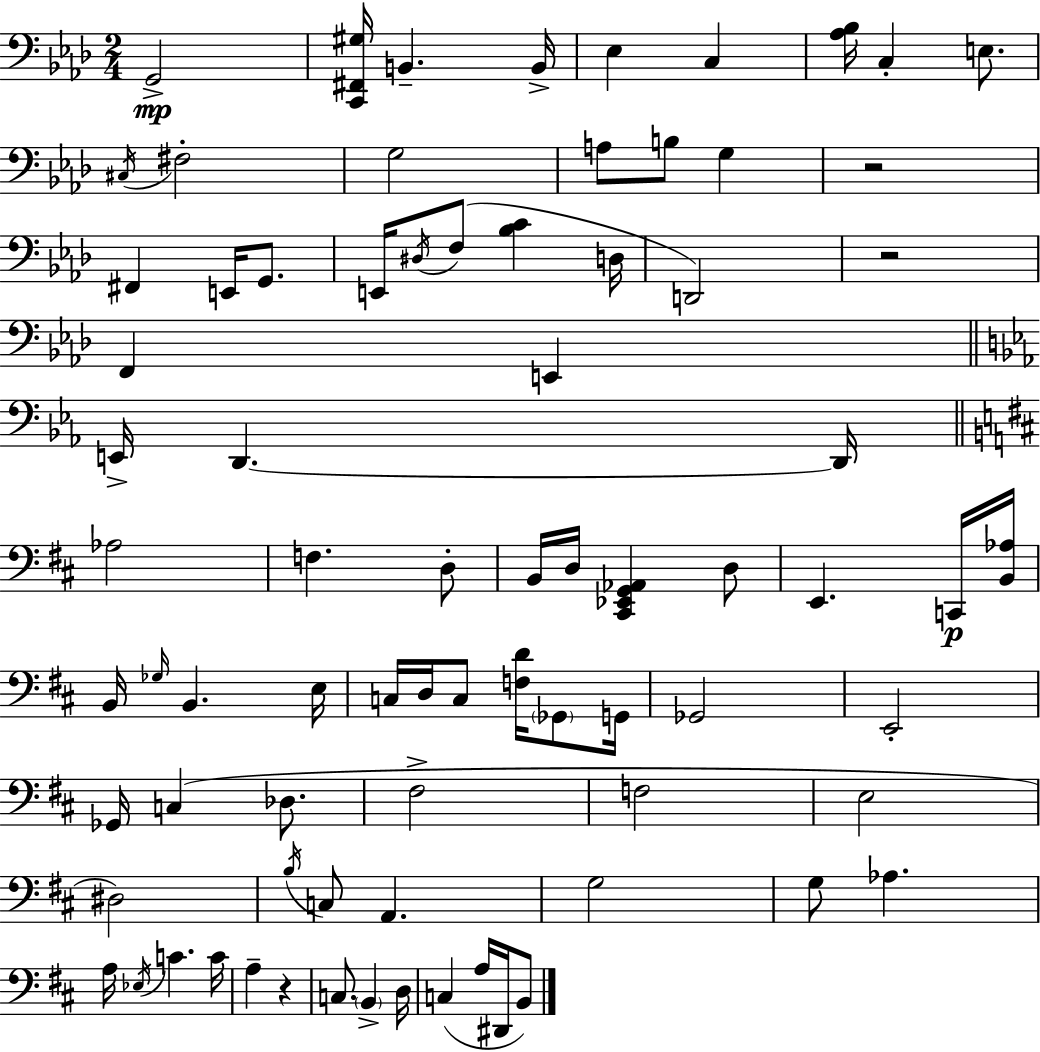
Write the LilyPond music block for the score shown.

{
  \clef bass
  \numericTimeSignature
  \time 2/4
  \key f \minor
  g,2->\mp | <c, fis, gis>16 b,4.-- b,16-> | ees4 c4 | <aes bes>16 c4-. e8. | \break \acciaccatura { cis16 } fis2-. | g2 | a8 b8 g4 | r2 | \break fis,4 e,16 g,8. | e,16 \acciaccatura { dis16 } f8( <bes c'>4 d16 | d,2) | r2 | \break f,4 e,4 | \bar "||" \break \key c \minor e,16-> d,4.~ d,16 | \bar "||" \break \key b \minor aes2 | f4. d8-. | b,16 d16 <cis, ees, g, aes,>4 d8 | e,4. c,16\p <b, aes>16 | \break b,16 \grace { ges16 } b,4. e16 | c16 d16 c8 <f d'>16 \parenthesize ges,8 g,16 | ges,2 | e,2-. | \break ges,16 c4( des8. | fis2-> | f2 | e2 | \break dis2) | \acciaccatura { b16 } c8 a,4. | g2 | g8 aes4. | \break a16 \acciaccatura { ees16 } c'4. c'16 | a4-- r4 | c8. \parenthesize b,4-> d16 | c4( a16 dis,16 b,8) | \break \bar "|."
}